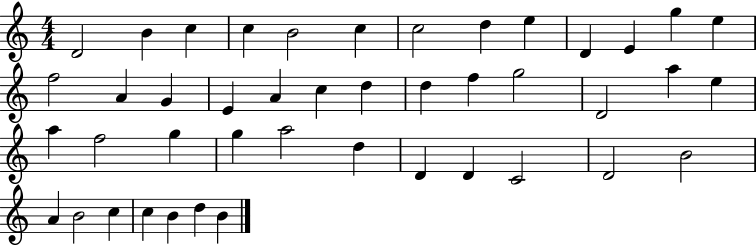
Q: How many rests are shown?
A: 0